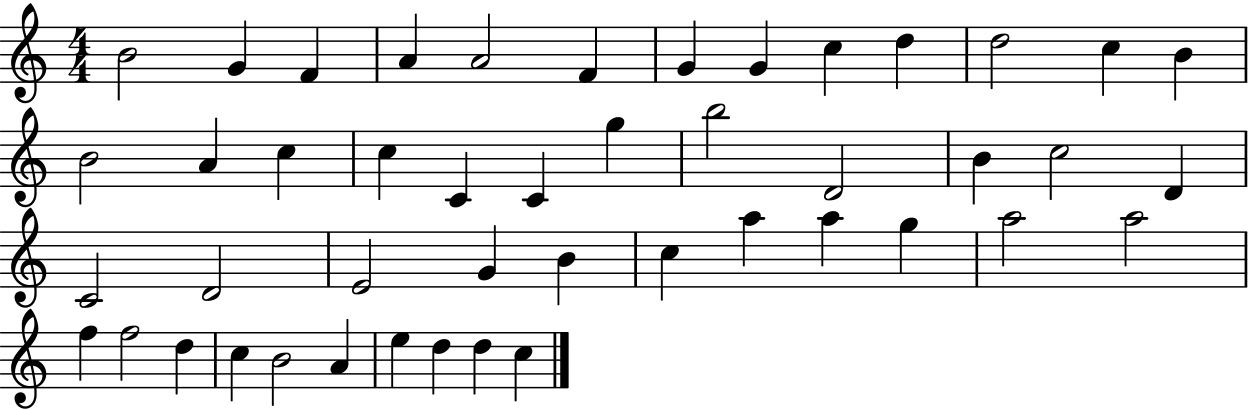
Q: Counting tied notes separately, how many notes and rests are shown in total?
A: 46